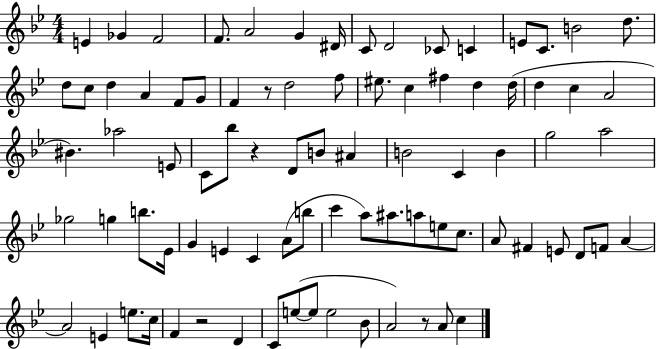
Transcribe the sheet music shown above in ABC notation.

X:1
T:
M:4/4
L:1/8
K:Bb
=E2 _G2 F4 | F3/2 A4 G2 ^D/2 | C D4 _C =C2 | =E C3/2 =B4 d3/2 |
d c d2 A2 F G | F2 z d4 f | ^e3/2 c2 ^f2 d2 (d/2 | d2 c2 A4 |
^B3) _a4 =E | C b z2 D =B ^A2 | =B4 C2 =B2 | g4 a4 |
_g4 =g2 =b3/2 E/2 | G2 =E2 C2 (A =b | c'2 a) ^a3/2 =a =e c3/2 | A ^F2 =E D =F A2- |
A4 =E2 =e3/2 c/2 | F2 z4 D2 | C (=e- =e =e4 B | A4) z A c2 |]